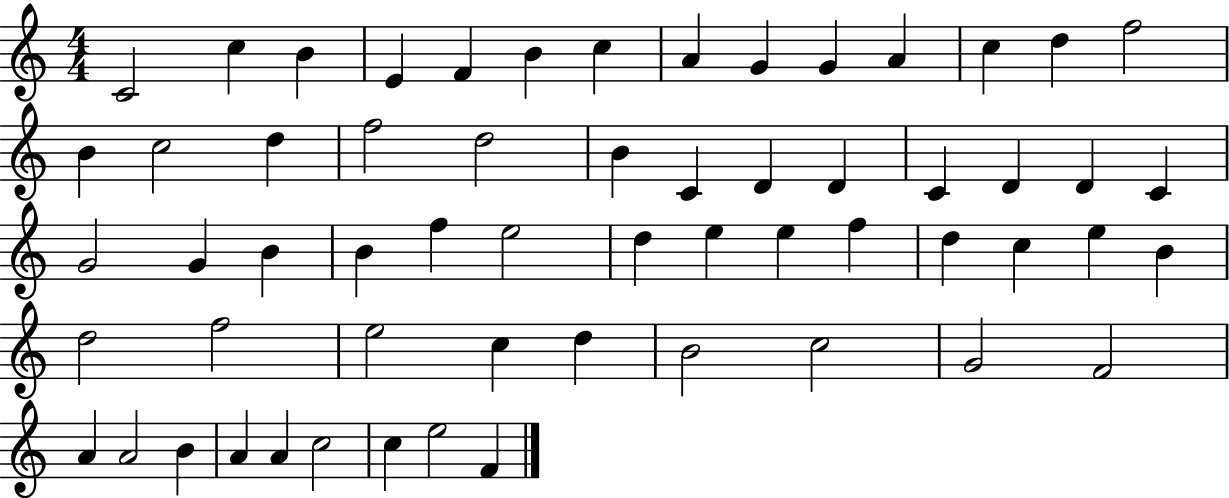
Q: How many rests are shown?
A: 0